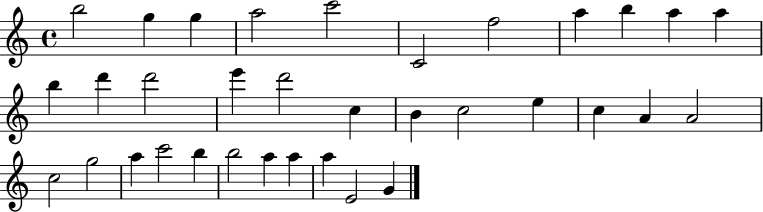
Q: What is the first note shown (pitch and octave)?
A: B5